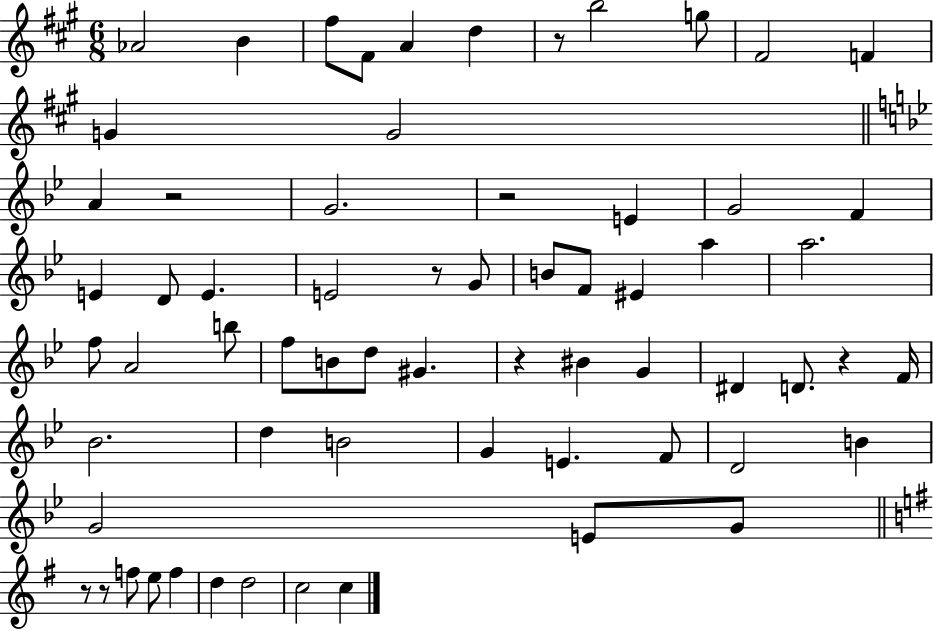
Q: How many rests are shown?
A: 8